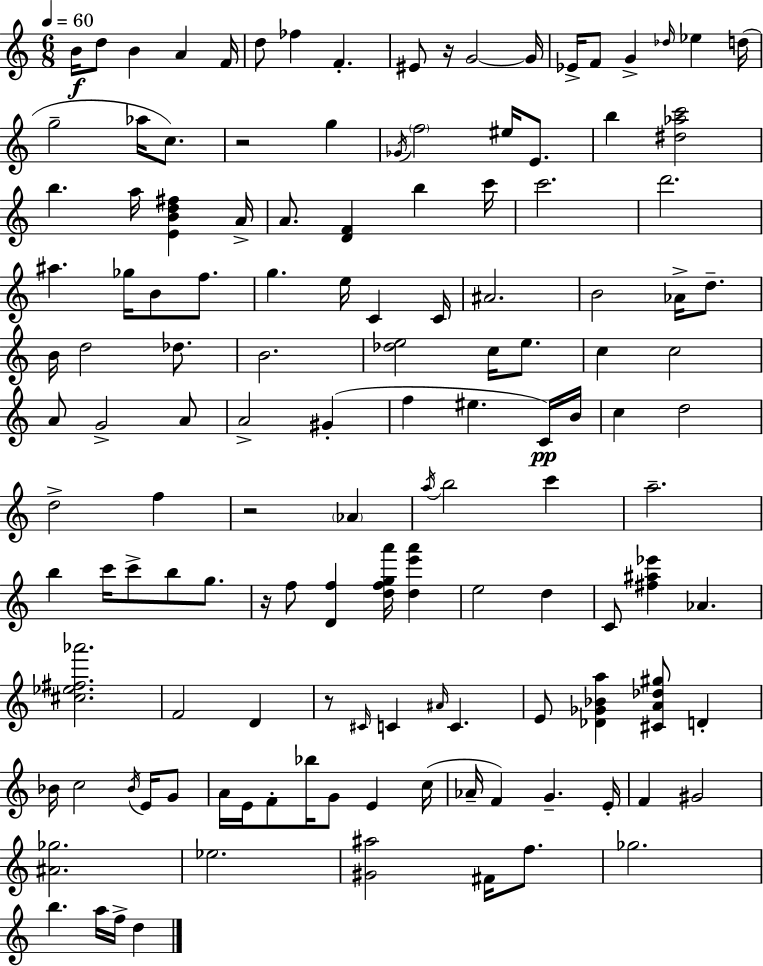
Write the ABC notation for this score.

X:1
T:
M:6/8
L:1/8
Q:1/4=60
K:Am
!f!B/2 d B2 A2 F/2 | d _f2 .=F3 | ^E z/2 G4- G/2 | !accent!_E/2 F !accent!G2 {_d/2} _e2 (=d/2 |
!tenuto!g4 _a/2 c3/2) | z4 g2 | {/_G/2} f4 ^e/2 =E3/2 | b2 [^d_ac']4 |
b3 a/2 [EBd^f]2 !accent!A/2 | A3/2 [DF]2 b2 c'/2 | c'6 | d'6 |
^a3 _g/2 B f3/2 | g3 e/2 C2 C/2 | ^A6 | B4 !accent!_A/2 !tenuto!d3/2 |
B/2 d4 _d3/2 | B6 | [_de]4 c/2 e3/2 | c2 c4 |
A !accent!G4 A | !accent!A4 (.^G2 | f2 ^e3 !pp!C/2) B/2 | c2 d4 |
!accent!d4 f2 | z4 _A2 | {/a/2} b4 c'2 | !tenuto!a6 |
b2 c'/2 !accent!c' b g3/2 | z/2 f [Df]2 [dfga']/2 [de'a']2 | e4 d2 | C [^f^a_e']2 _A3 |
[^c_e^f_a']6 | F4 D2 | z {^C/2} =C2 {^A/2} =C3 | E [_D_G_Ba]2 [^CA_d^g] .=D2 |
_B/2 c4 {/_B/2} E/2 G | A/2 E/2 .F _b/2 G E2 (c/2 | !tenuto!_A/2 F2) !tenuto!G3 .E/2 | F2 ^G4 |
[^A_g]6 | _e6 | [^G^a]4 ^F/2 =f3/2 | _g6 |
b3 a/2 !accent!f/2 d2 |]